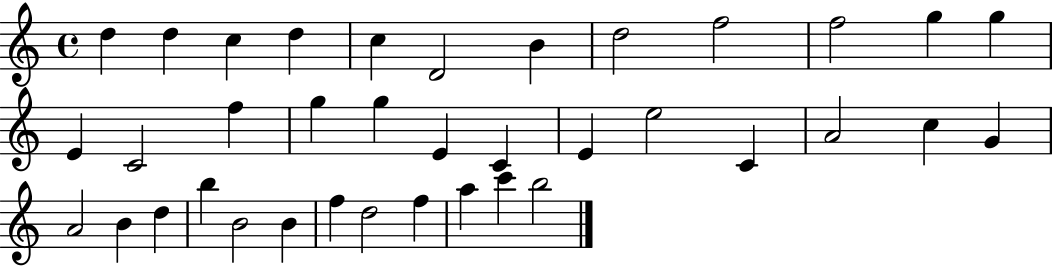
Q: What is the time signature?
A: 4/4